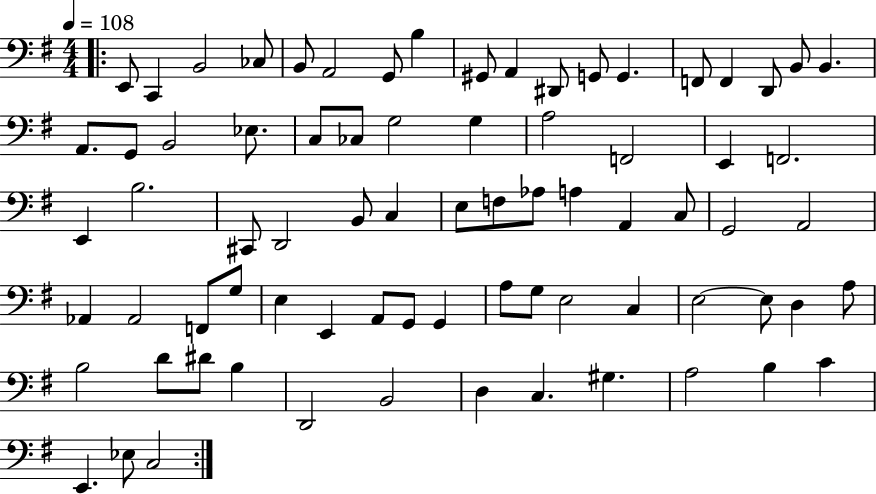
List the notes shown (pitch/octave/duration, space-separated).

E2/e C2/q B2/h Cb3/e B2/e A2/h G2/e B3/q G#2/e A2/q D#2/e G2/e G2/q. F2/e F2/q D2/e B2/e B2/q. A2/e. G2/e B2/h Eb3/e. C3/e Cb3/e G3/h G3/q A3/h F2/h E2/q F2/h. E2/q B3/h. C#2/e D2/h B2/e C3/q E3/e F3/e Ab3/e A3/q A2/q C3/e G2/h A2/h Ab2/q Ab2/h F2/e G3/e E3/q E2/q A2/e G2/e G2/q A3/e G3/e E3/h C3/q E3/h E3/e D3/q A3/e B3/h D4/e D#4/e B3/q D2/h B2/h D3/q C3/q. G#3/q. A3/h B3/q C4/q E2/q. Eb3/e C3/h